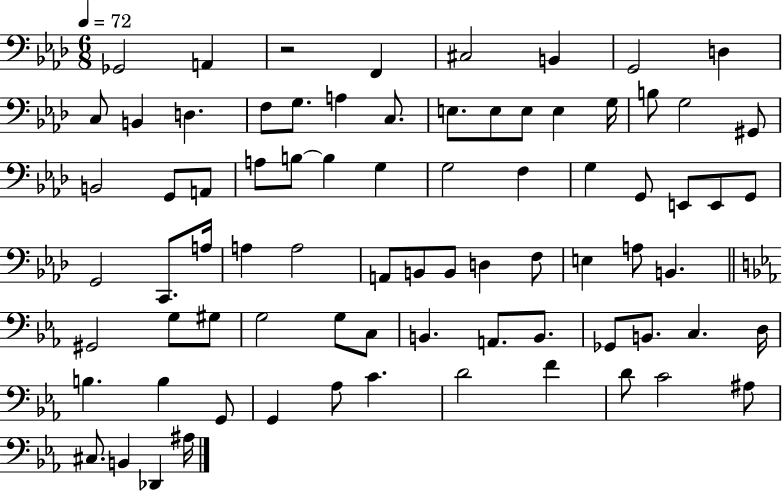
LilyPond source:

{
  \clef bass
  \numericTimeSignature
  \time 6/8
  \key aes \major
  \tempo 4 = 72
  ges,2 a,4 | r2 f,4 | cis2 b,4 | g,2 d4 | \break c8 b,4 d4. | f8 g8. a4 c8. | e8. e8 e8 e4 g16 | b8 g2 gis,8 | \break b,2 g,8 a,8 | a8 b8~ b4 g4 | g2 f4 | g4 g,8 e,8 e,8 g,8 | \break g,2 c,8. a16 | a4 a2 | a,8 b,8 b,8 d4 f8 | e4 a8 b,4. | \break \bar "||" \break \key c \minor gis,2 g8 gis8 | g2 g8 c8 | b,4. a,8. b,8. | ges,8 b,8. c4. d16 | \break b4. b4 g,8 | g,4 aes8 c'4. | d'2 f'4 | d'8 c'2 ais8 | \break cis8. b,4 des,4 ais16 | \bar "|."
}